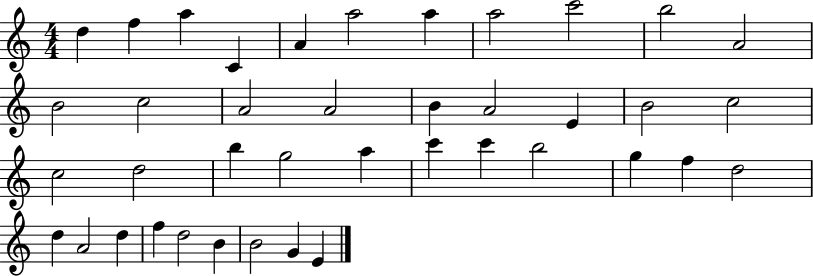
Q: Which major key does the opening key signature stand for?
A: C major